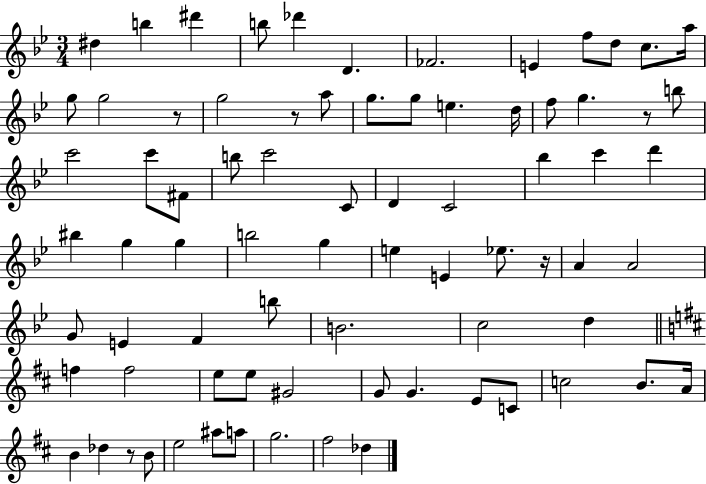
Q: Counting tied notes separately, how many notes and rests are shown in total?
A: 77